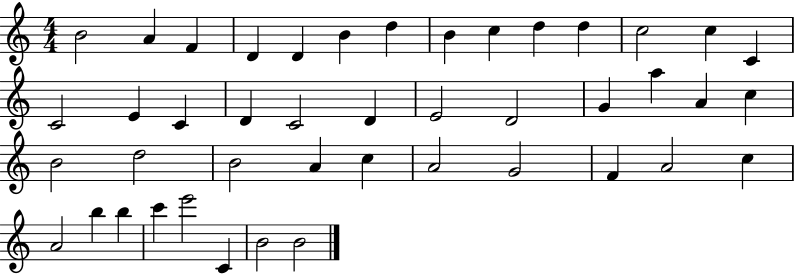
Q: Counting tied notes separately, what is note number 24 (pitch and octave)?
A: A5